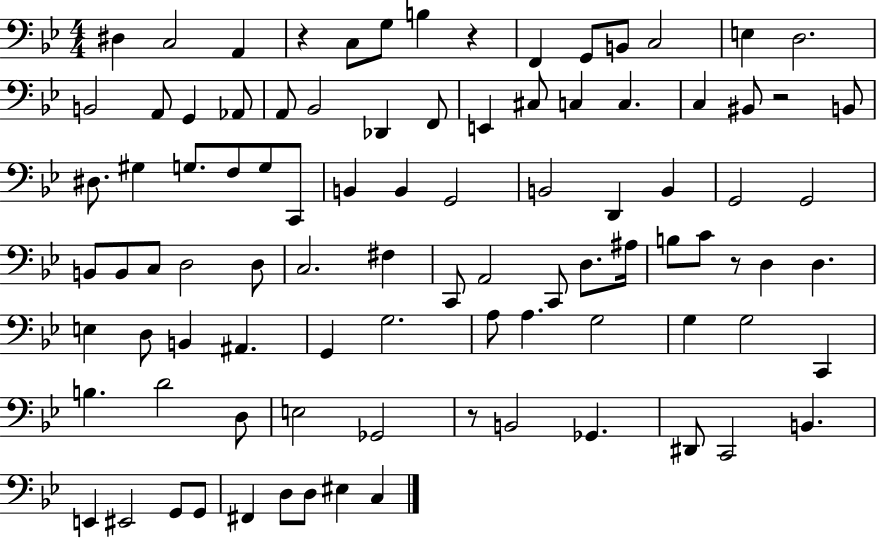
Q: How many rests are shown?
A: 5